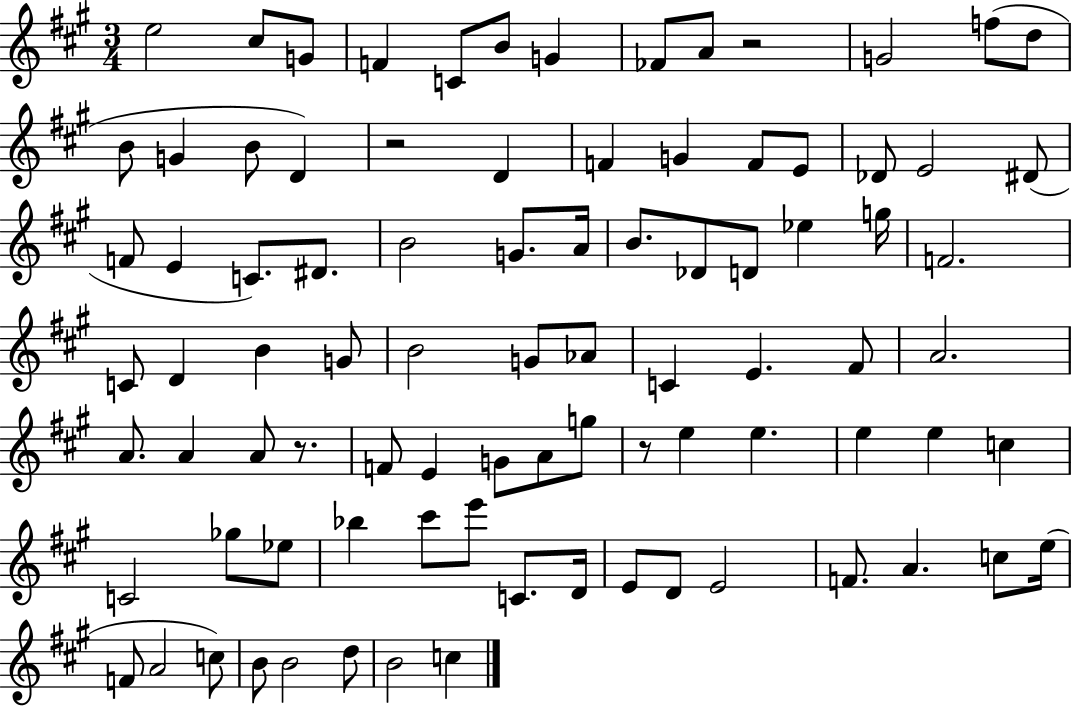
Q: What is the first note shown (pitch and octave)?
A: E5